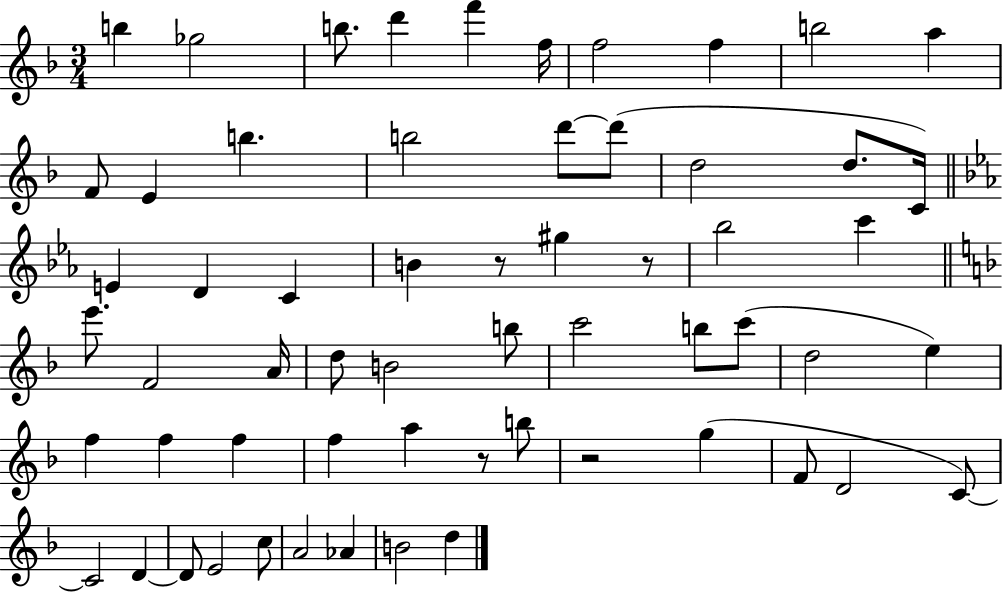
X:1
T:
M:3/4
L:1/8
K:F
=b2 _g4 | =b3/2 d'2 f'2 f/2 | f4 f2 | =b4 a2 |
F E2 =b3 | =b4 d'- (d' | d4 d3/2 C/2) ||
K:Cm
=E2 D2 C2 | =B2 z ^g2 z | b4 c'2 ||
K:Dm
e'3/2 F4 A/2 | d =B4 =b | c'4 =b (c' | d4 e2) |
f2 f2 f2 | f2 a2 z =b | z4 (g2 | F D4 C-) |
C4 D2- | D E4 c | A4 _A2 | =B4 d2 |]